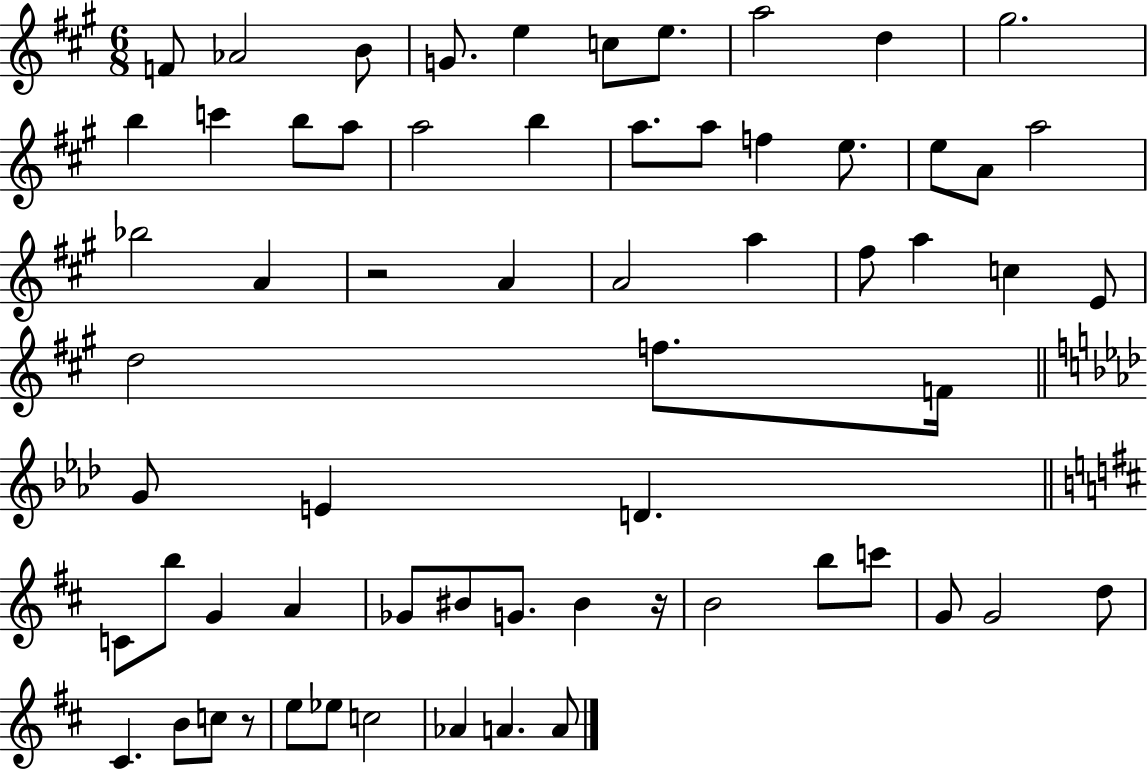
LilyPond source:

{
  \clef treble
  \numericTimeSignature
  \time 6/8
  \key a \major
  f'8 aes'2 b'8 | g'8. e''4 c''8 e''8. | a''2 d''4 | gis''2. | \break b''4 c'''4 b''8 a''8 | a''2 b''4 | a''8. a''8 f''4 e''8. | e''8 a'8 a''2 | \break bes''2 a'4 | r2 a'4 | a'2 a''4 | fis''8 a''4 c''4 e'8 | \break d''2 f''8. f'16 | \bar "||" \break \key aes \major g'8 e'4 d'4. | \bar "||" \break \key b \minor c'8 b''8 g'4 a'4 | ges'8 bis'8 g'8. bis'4 r16 | b'2 b''8 c'''8 | g'8 g'2 d''8 | \break cis'4. b'8 c''8 r8 | e''8 ees''8 c''2 | aes'4 a'4. a'8 | \bar "|."
}